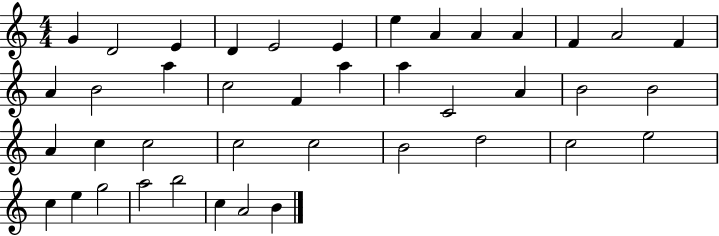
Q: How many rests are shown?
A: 0